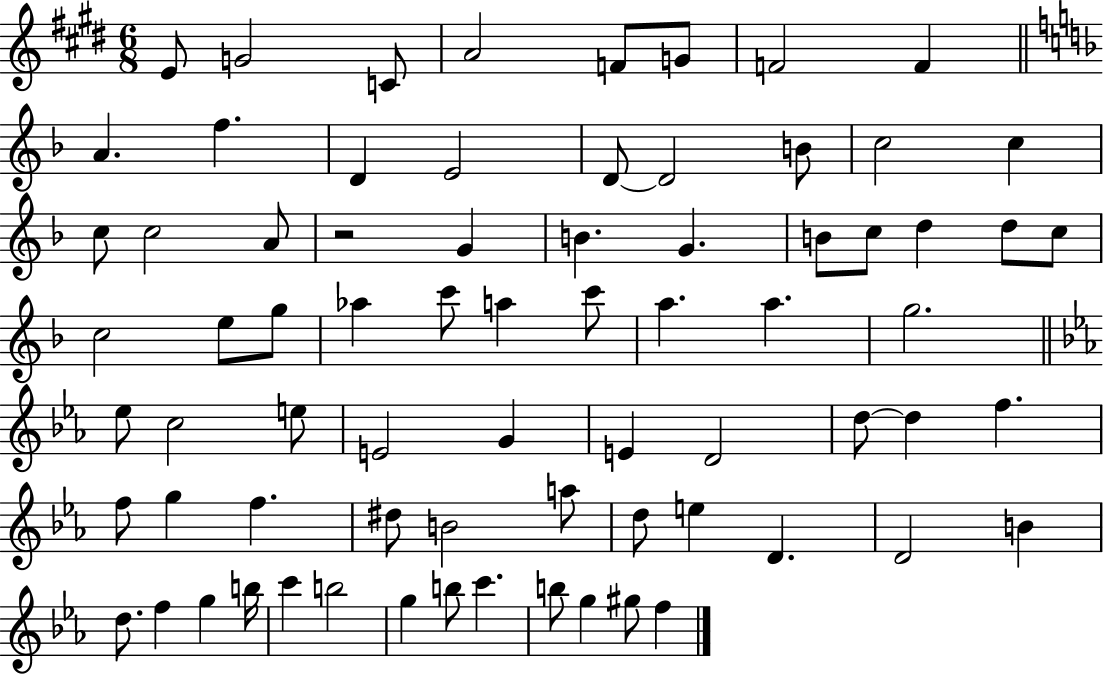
E4/e G4/h C4/e A4/h F4/e G4/e F4/h F4/q A4/q. F5/q. D4/q E4/h D4/e D4/h B4/e C5/h C5/q C5/e C5/h A4/e R/h G4/q B4/q. G4/q. B4/e C5/e D5/q D5/e C5/e C5/h E5/e G5/e Ab5/q C6/e A5/q C6/e A5/q. A5/q. G5/h. Eb5/e C5/h E5/e E4/h G4/q E4/q D4/h D5/e D5/q F5/q. F5/e G5/q F5/q. D#5/e B4/h A5/e D5/e E5/q D4/q. D4/h B4/q D5/e. F5/q G5/q B5/s C6/q B5/h G5/q B5/e C6/q. B5/e G5/q G#5/e F5/q